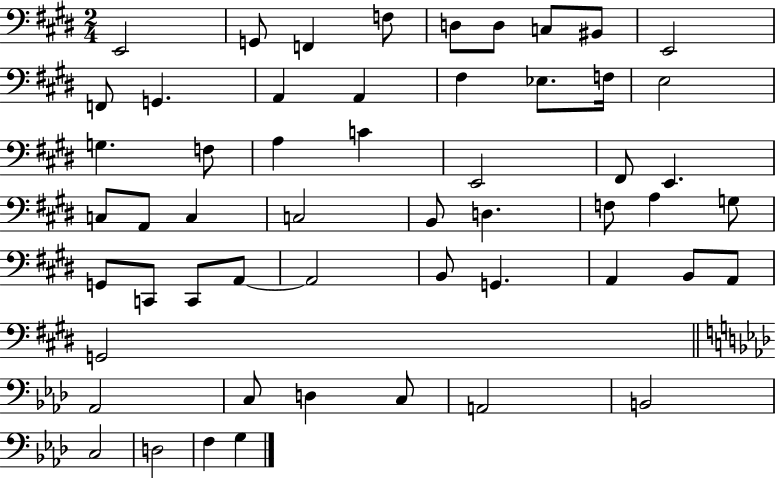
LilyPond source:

{
  \clef bass
  \numericTimeSignature
  \time 2/4
  \key e \major
  e,2 | g,8 f,4 f8 | d8 d8 c8 bis,8 | e,2 | \break f,8 g,4. | a,4 a,4 | fis4 ees8. f16 | e2 | \break g4. f8 | a4 c'4 | e,2 | fis,8 e,4. | \break c8 a,8 c4 | c2 | b,8 d4. | f8 a4 g8 | \break g,8 c,8 c,8 a,8~ | a,2 | b,8 g,4. | a,4 b,8 a,8 | \break g,2 | \bar "||" \break \key aes \major aes,2 | c8 d4 c8 | a,2 | b,2 | \break c2 | d2 | f4 g4 | \bar "|."
}